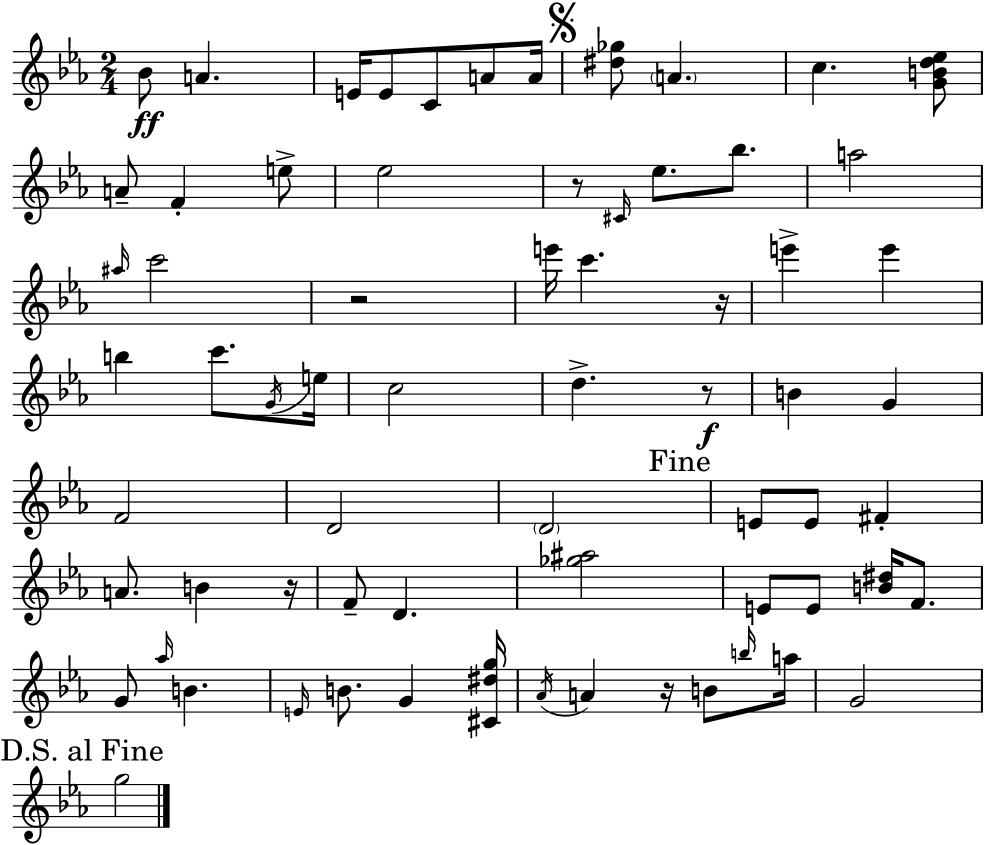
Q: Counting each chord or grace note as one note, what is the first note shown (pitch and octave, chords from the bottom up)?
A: Bb4